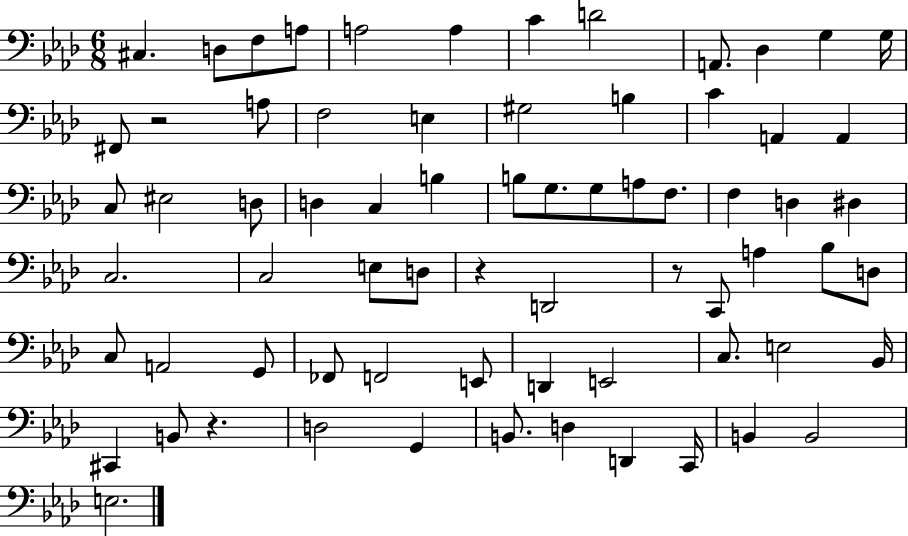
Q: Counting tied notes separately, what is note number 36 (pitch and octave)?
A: C3